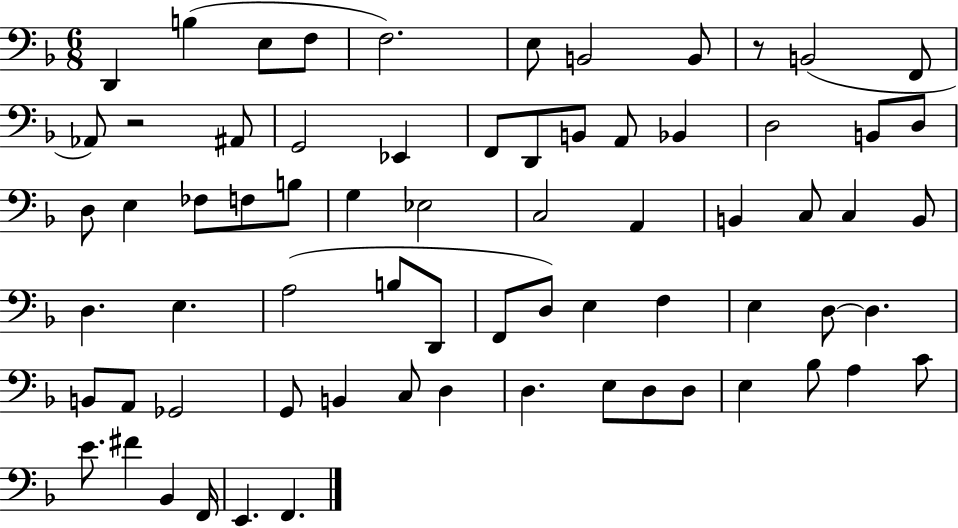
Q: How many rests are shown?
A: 2